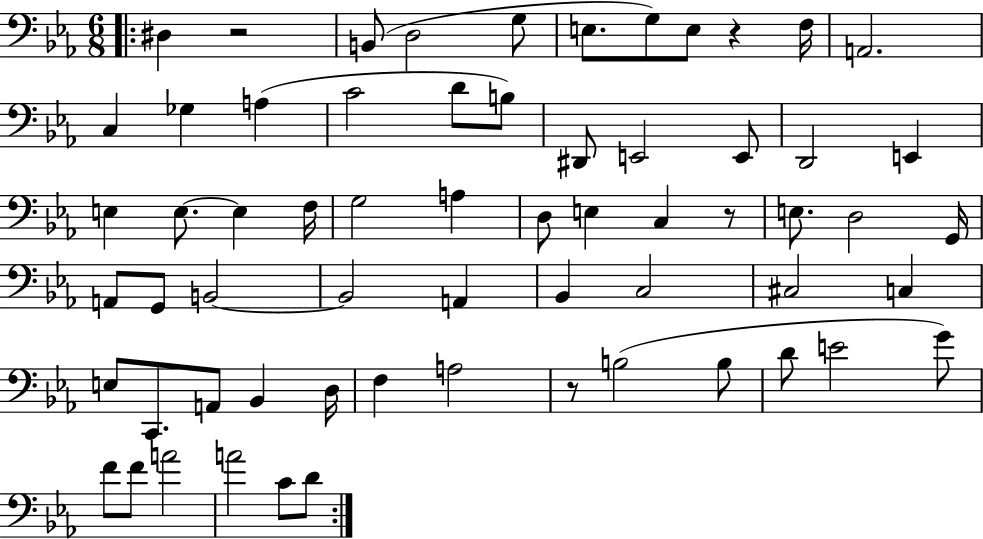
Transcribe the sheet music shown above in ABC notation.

X:1
T:
M:6/8
L:1/8
K:Eb clef=bass
|: ^D,2 z4 | (=B,, D,4 G, | =E,3/2 G,) =E, z2 F,/2 | =A,,6 |
C,2 _G,2 (=A,2 | C4 D =B,) | ^D,, =E,,4 =E,, | D,,4 =E,,2 |
=E,2 =E,3/2- =E,2 F,/2 | G,4 =A,2 | D, =E,2 C,2 z | =E,3/2 D,4 G,,/2 |
=A,, G,, =B,,4- | =B,,4 =A,,2 | B,,2 C,4 | ^C,4 =C,2 |
=E, C,,3/2 =A,, B,,2 D,/2 | F,2 =A,4 | z (=B,4 =B, | D =E4 G) |
F F =A4 | =A4 C D :|